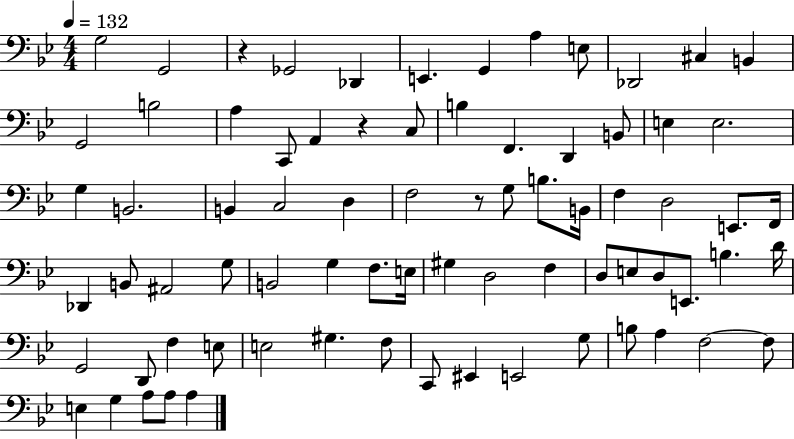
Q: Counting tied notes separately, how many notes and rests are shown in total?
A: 76